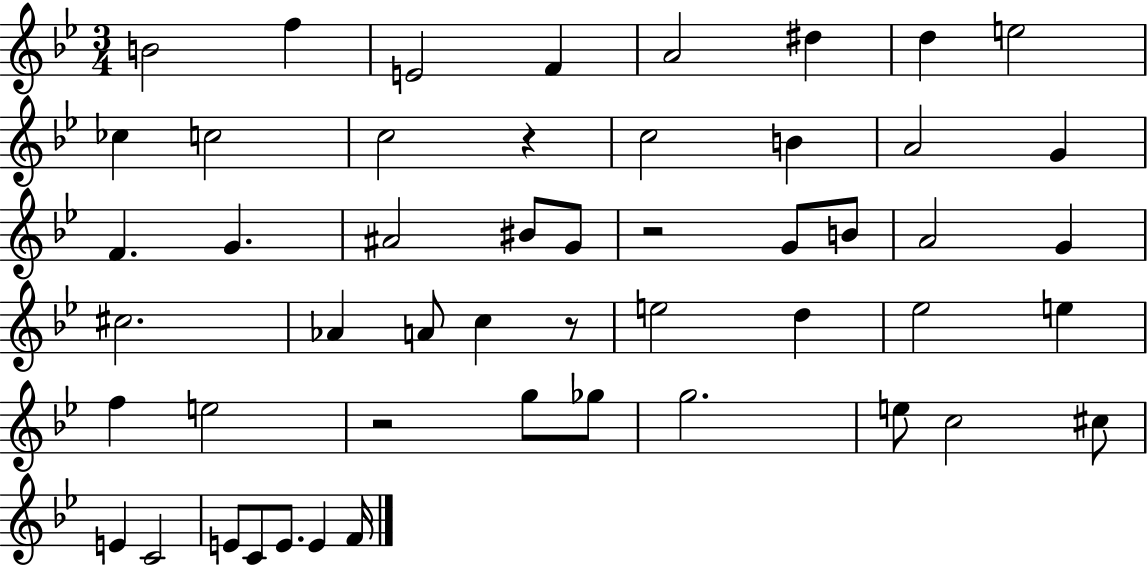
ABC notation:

X:1
T:
M:3/4
L:1/8
K:Bb
=B4 f2 | =E4 F2 | A4 ^d2 | d2 =e4 |
_c2 =c4 | c4 z2 | c4 =B2 | A4 G2 |
F3 G3 | ^A4 ^B G | z4 G =B | A4 G2 |
^c6 | _A2 =A c2 z | =e4 d2 | e4 =e2 |
f2 =e4 | z4 g _g | g6 | =e c4 ^c |
=E2 C4 | =E C =E3/2 =E2 F/2 |]